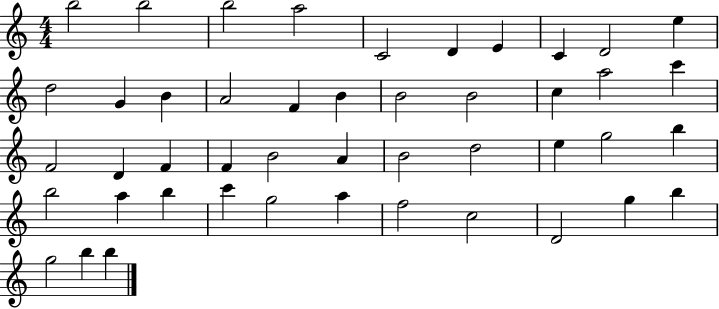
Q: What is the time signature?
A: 4/4